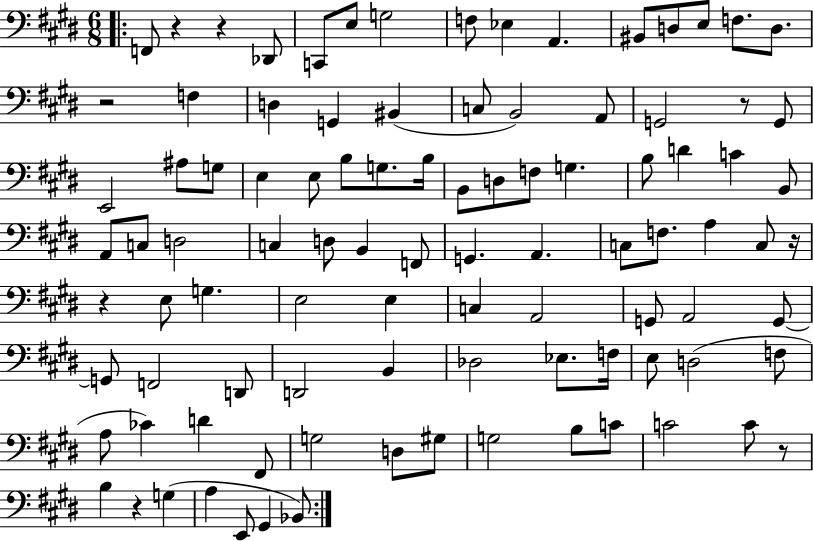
{
  \clef bass
  \numericTimeSignature
  \time 6/8
  \key e \major
  \repeat volta 2 { \bar ".|:" f,8 r4 r4 des,8 | c,8 e8 g2 | f8 ees4 a,4. | bis,8 d8 e8 f8. d8. | \break r2 f4 | d4 g,4 bis,4( | c8 b,2) a,8 | g,2 r8 g,8 | \break e,2 ais8 g8 | e4 e8 b8 g8. b16 | b,8 d8 f8 g4. | b8 d'4 c'4 b,8 | \break a,8 c8 d2 | c4 d8 b,4 f,8 | g,4. a,4. | c8 f8. a4 c8 r16 | \break r4 e8 g4. | e2 e4 | c4 a,2 | g,8 a,2 g,8~ | \break g,8 f,2 d,8 | d,2 b,4 | des2 ees8. f16 | e8 d2( f8 | \break a8 ces'4) d'4 fis,8 | g2 d8 gis8 | g2 b8 c'8 | c'2 c'8 r8 | \break b4 r4 g4( | a4 e,8 gis,4 bes,8) | }
}